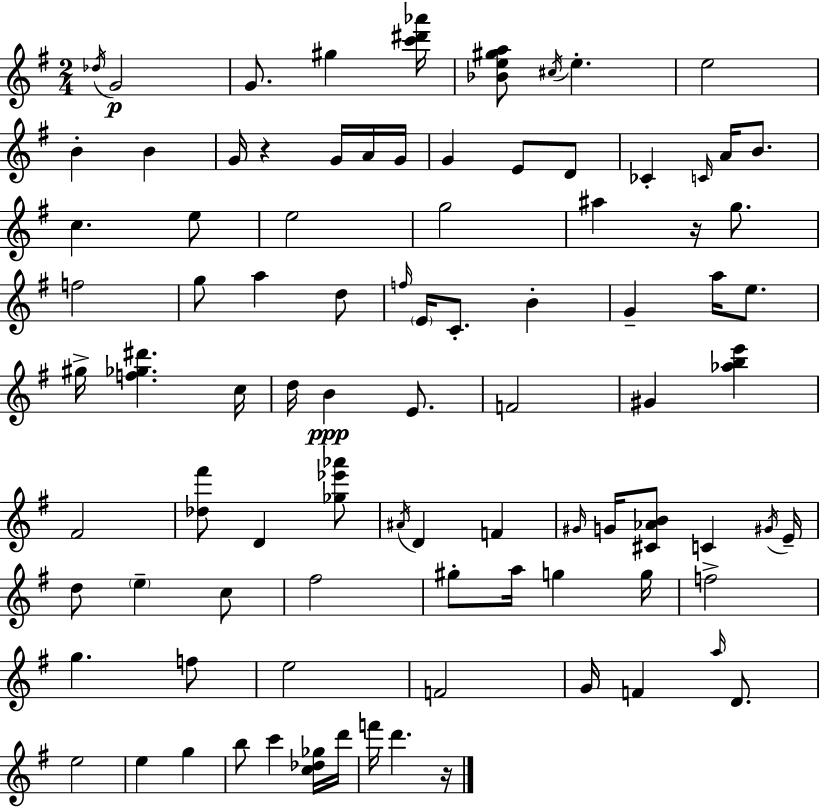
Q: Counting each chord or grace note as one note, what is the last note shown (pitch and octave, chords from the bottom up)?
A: D6